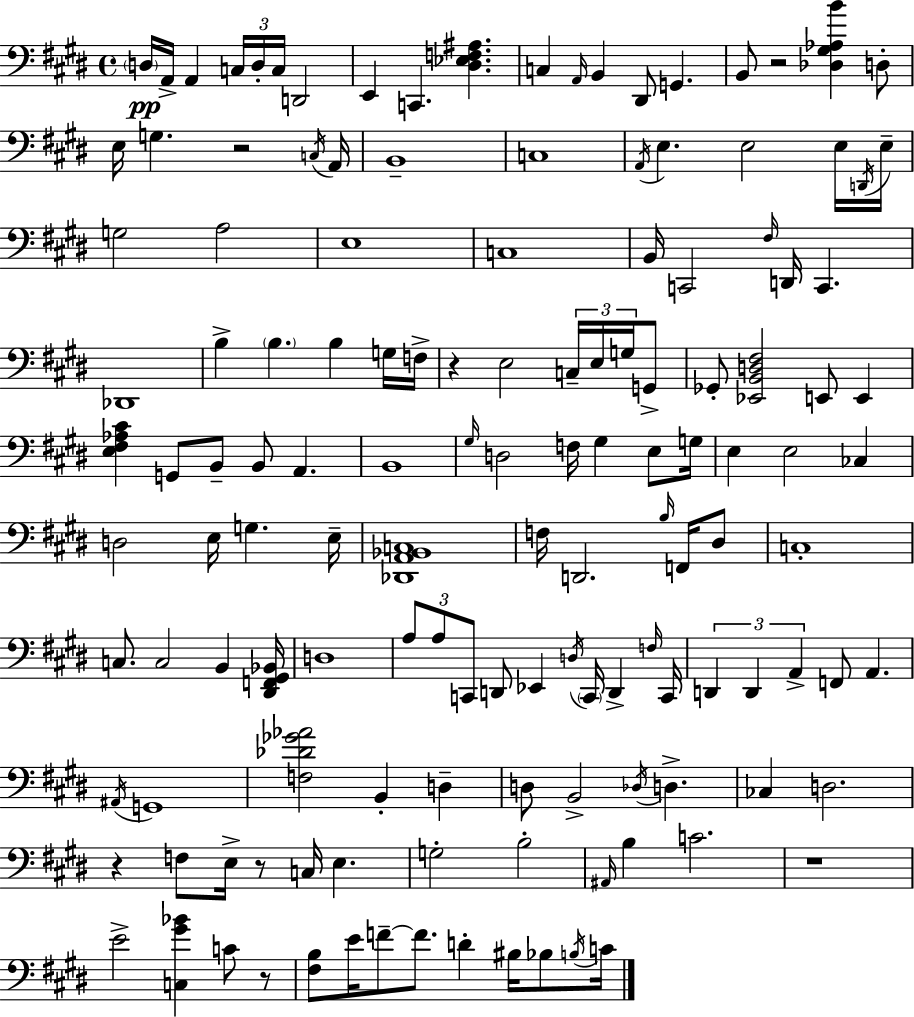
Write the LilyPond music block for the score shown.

{
  \clef bass
  \time 4/4
  \defaultTimeSignature
  \key e \major
  \parenthesize d16\pp a,16-> a,4 \tuplet 3/2 { c16 d16-. c16 } d,2 | e,4 c,4. <dis ees f ais>4. | c4 \grace { a,16 } b,4 dis,8 g,4. | b,8 r2 <des gis aes b'>4 d8-. | \break e16 g4. r2 \acciaccatura { c16 } a,16 | b,1-- | c1 | \acciaccatura { a,16 } e4. e2 e16 \acciaccatura { d,16 } e16-- | \break g2 a2 | e1 | c1 | b,16 c,2 \grace { fis16 } d,16 c,4. | \break des,1 | b4-> \parenthesize b4. b4 g16 f16-> | r4 e2 \tuplet 3/2 { c16-- e16 g16 } g,8-> | ges,8-. <ees, b, d fis>2 e,8 e,4 | \break <e fis aes cis'>4 g,8 b,8-- b,8 a,4. | b,1 | \grace { gis16 } d2 f16 gis4 e8 g16 | e4 e2 ces4 | \break d2 e16 g4. e16-- | <des, a, bes, c>1 | f16 d,2. \grace { b16 } f,16 dis8 | c1-. | \break c8. c2 b,4 <dis, f, gis, bes,>16 | d1 | \tuplet 3/2 { a8 a8 c,8 } d,8 ees,4 \acciaccatura { d16 } \parenthesize c,16 d,4-> \grace { f16 } c,16 | \tuplet 3/2 { d,4 d,4 a,4-> } f,8 a,4. | \break \acciaccatura { ais,16 } g,1 | <f des' ges' aes'>2 b,4-. d4-- | d8 b,2-> \acciaccatura { des16 } d4.-> | ces4 d2. | \break r4 f8 e16-> r8 c16 e4. | g2-. b2-. | \grace { ais,16 } b4 c'2. | r1 | \break e'2-> <c gis' bes'>4 c'8 r8 | <fis b>8 e'16 f'8--~ f'8. d'4-. bis16 bes8 \acciaccatura { b16 } c'16 | \bar "|."
}